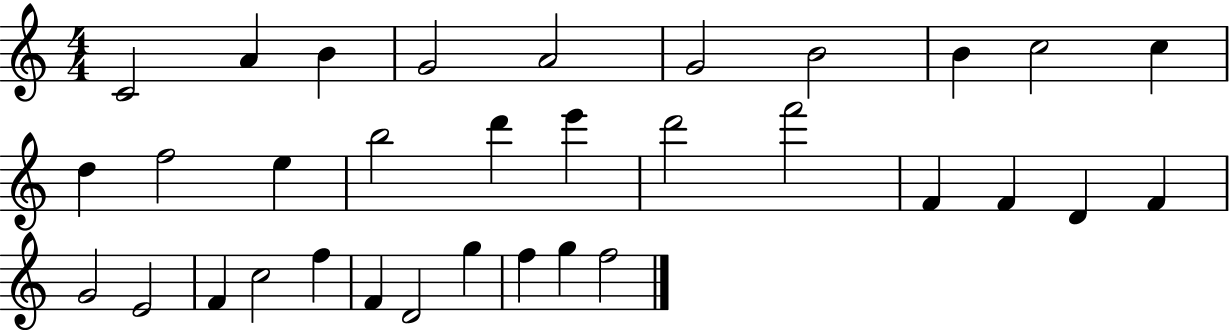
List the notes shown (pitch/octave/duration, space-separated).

C4/h A4/q B4/q G4/h A4/h G4/h B4/h B4/q C5/h C5/q D5/q F5/h E5/q B5/h D6/q E6/q D6/h F6/h F4/q F4/q D4/q F4/q G4/h E4/h F4/q C5/h F5/q F4/q D4/h G5/q F5/q G5/q F5/h